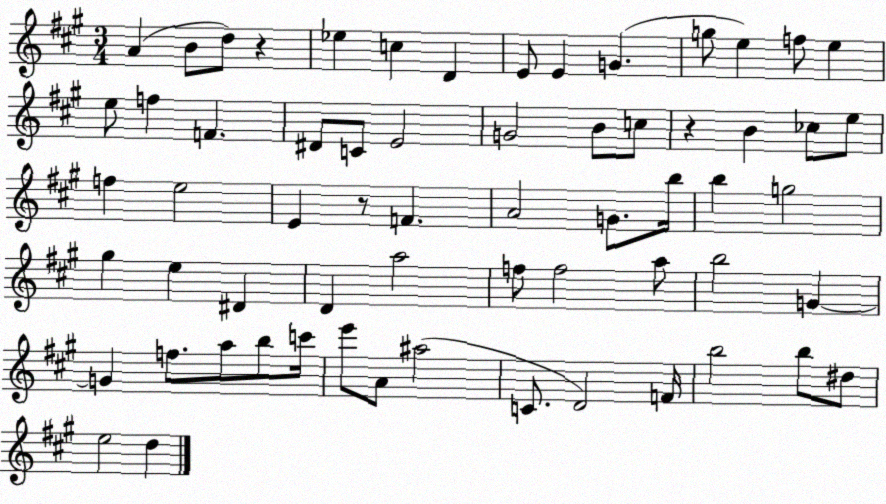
X:1
T:
M:3/4
L:1/8
K:A
(A2 B d) z2 | _e2 =c2 D2 | E E2 (=G3 | =g e2) =f e2 |
e =f2 =F3 | ^D =C E4 | =G4 B =c | z2 B2 _c e |
=f2 e4 | E2 z =F3 | A4 =G3/2 b/2 | b2 =g4 |
g2 e2 ^D2 | D2 a4 | =f =f4 a | b4 =G2- |
=G2 =f3/2 a b =c'/2 | e' A (^a4 | =C3/2 D4) =F/2 | b4 b ^d |
e4 d2 |]